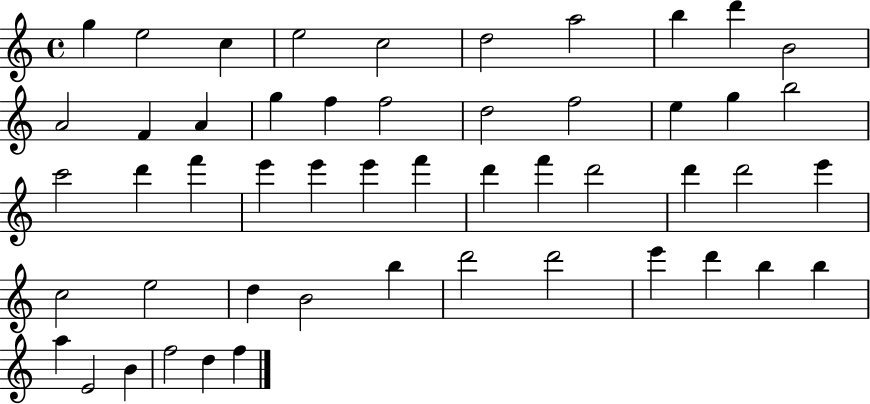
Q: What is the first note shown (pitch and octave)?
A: G5